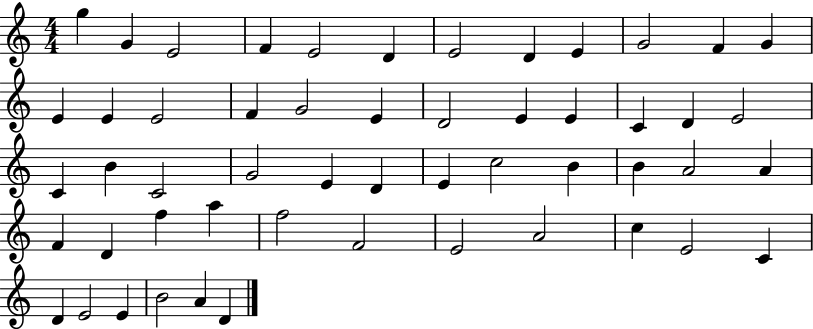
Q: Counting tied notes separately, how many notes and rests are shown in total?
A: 53